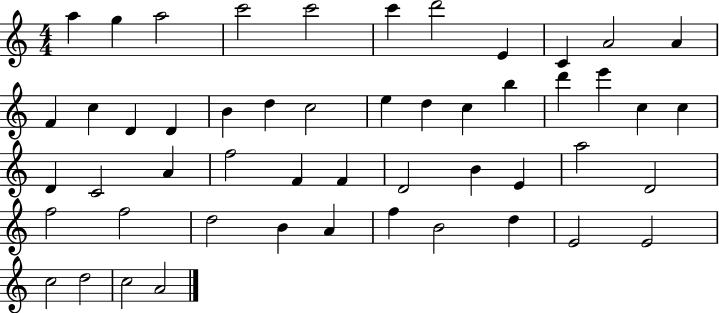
X:1
T:
M:4/4
L:1/8
K:C
a2 g2 a4 | c'4 c'4 | c'2 d'4 E2 | C2 A4 A2 |
F2 c2 D2 D2 | B2 d2 c4 | e2 d2 c2 b2 | d'2 e'2 c2 c2 |
D2 C4 A2 | f4 F2 F2 | D4 B2 E2 | a4 D4 |
f4 f4 | d4 B2 A2 | f2 B4 d2 | E4 E4 |
c4 d4 | c4 A4 |]